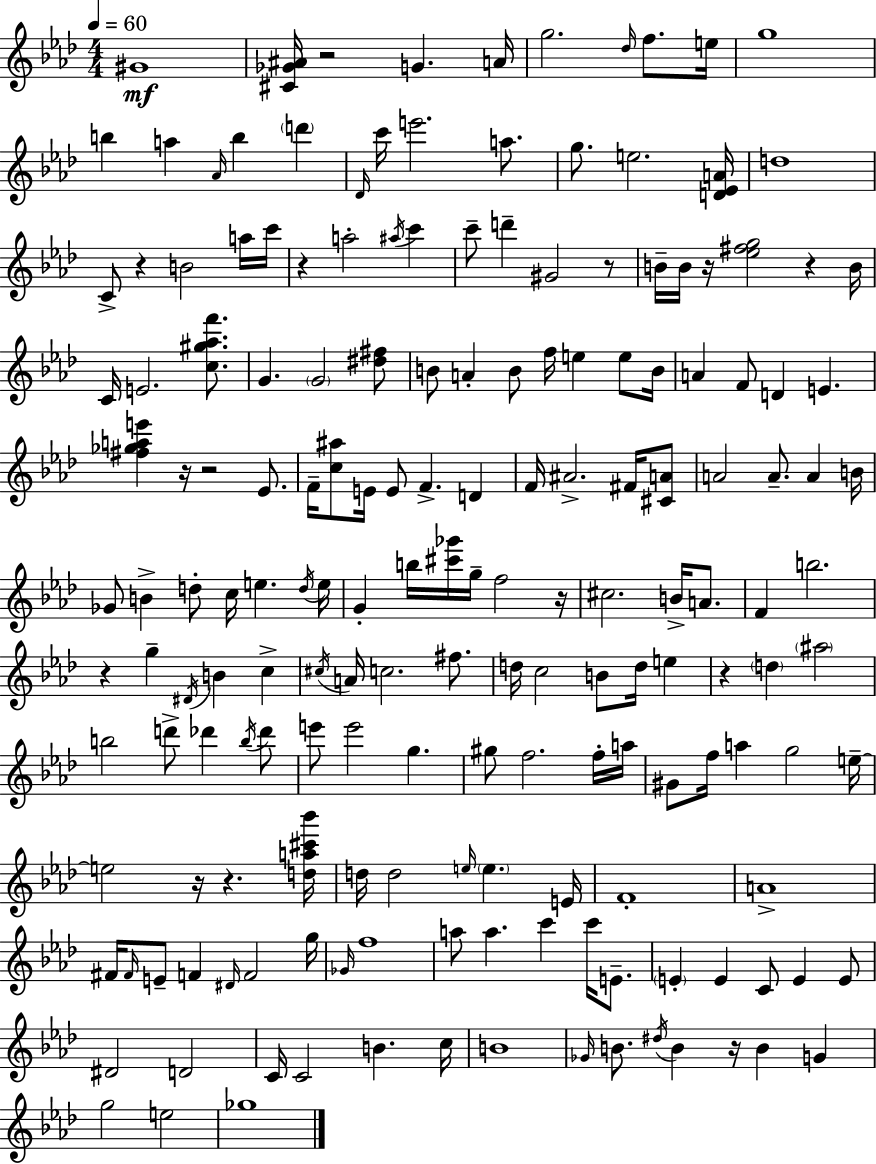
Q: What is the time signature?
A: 4/4